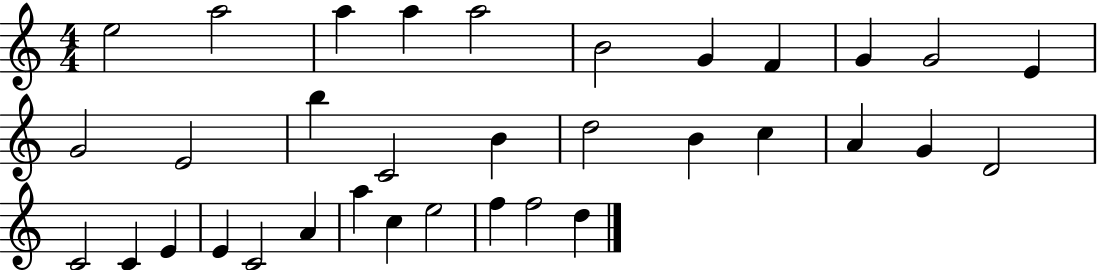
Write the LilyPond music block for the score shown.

{
  \clef treble
  \numericTimeSignature
  \time 4/4
  \key c \major
  e''2 a''2 | a''4 a''4 a''2 | b'2 g'4 f'4 | g'4 g'2 e'4 | \break g'2 e'2 | b''4 c'2 b'4 | d''2 b'4 c''4 | a'4 g'4 d'2 | \break c'2 c'4 e'4 | e'4 c'2 a'4 | a''4 c''4 e''2 | f''4 f''2 d''4 | \break \bar "|."
}